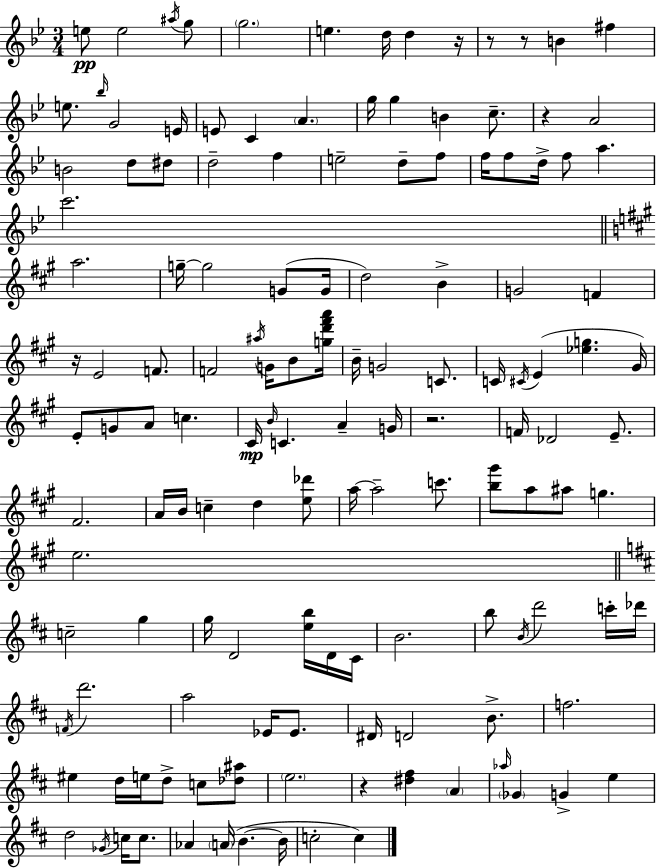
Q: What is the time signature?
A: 3/4